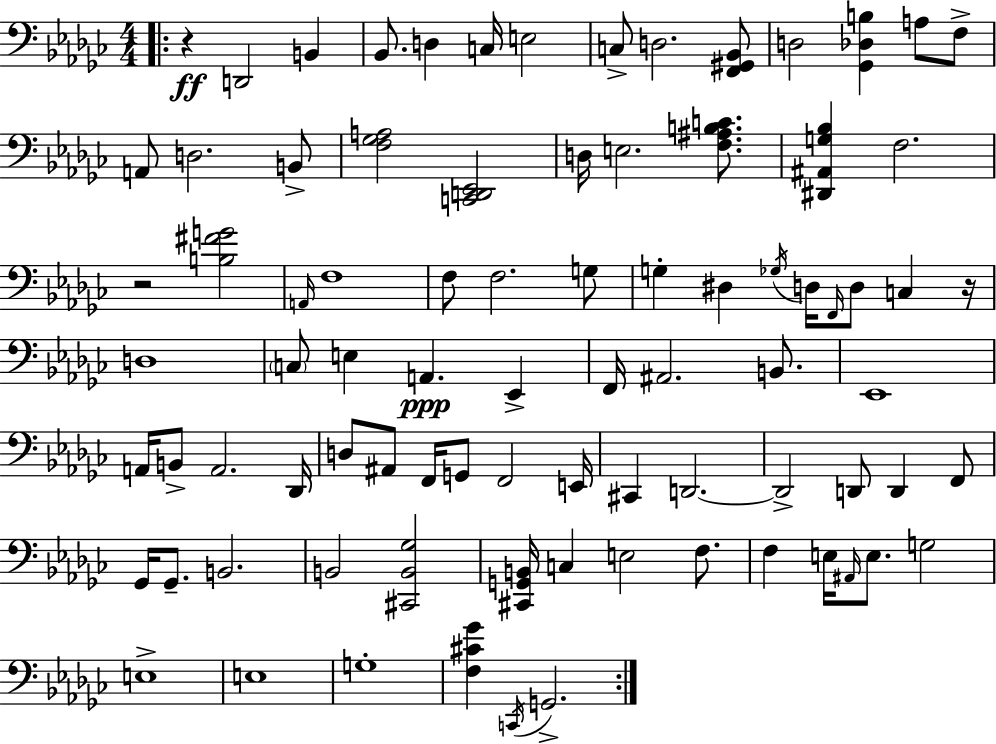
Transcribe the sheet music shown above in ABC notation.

X:1
T:
M:4/4
L:1/8
K:Ebm clef=bass
|: !ff!z2 =D,,4 =B,,2 | B,,3/2 =D,2 =C,/2 =E,4 | !accent!=C, =D,6 [F,,^G,,B,,] | =D,4 [G,,_D,=B,]2 =A, !accent!F, |
=A,, =D,6 !accent!=B,, | [F,G,=A,]4 [=C,,=D,,E,,]4 | =D,/2 =E,6 [F,^A,=B,=C]3/2 | [^D,,^A,,=G,B,]2 F,6 |
z4 [=B,^F=G]4 | {=A,,/2} F,8 | F, F,6 =G, | .=G,2 ^D,2 {/_G,/2} =D,/2 {F,,/2} =D, =C,2 z/2 |
=D,8 | =C, =E,2 !ppp!=A,,3 !accent!_E,,2 | F,,/2 ^A,,6 =B,,3/2 | E,,8 |
=A,,/2 !accent!=B,, =A,,6 D,,/2 | =D, ^A,, F,,/2 =G,, F,,4 =E,,/2 | ^C,,2 =D,,6- | !accent!=D,,4 =D,, =D,,2 F,, |
G,,/2 !tenuto!G,,3/2 =B,,6 | =B,,4 [^C,,=B,,G,]4 | [^C,,=G,,=B,,]/2 =C,2 =E,4 F,3/2 | F,2 =E,/2 {^A,,/2} =E,3/2 =G,4 |
!accent!=E,8 | =E,8 | .=G,8 | [F,^CG]2 {/=C,,/2} !accent!=G,,6 :|